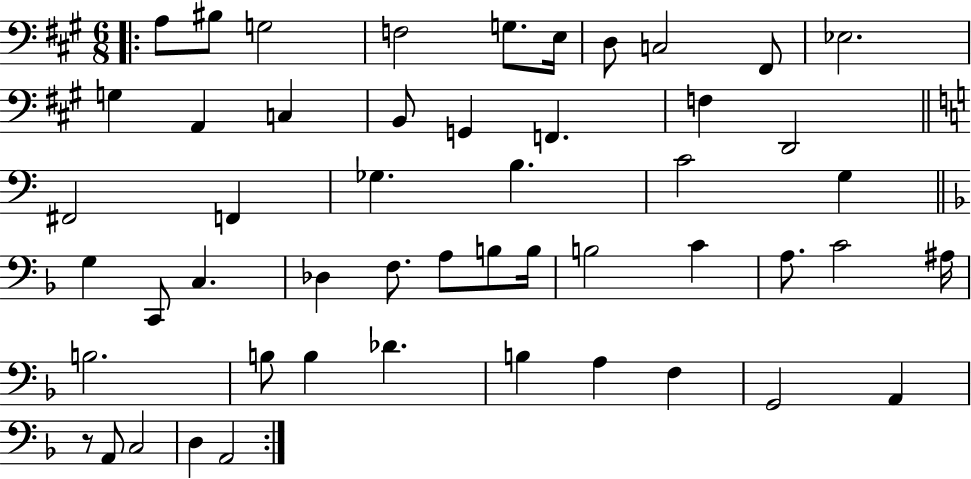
A3/e B#3/e G3/h F3/h G3/e. E3/s D3/e C3/h F#2/e Eb3/h. G3/q A2/q C3/q B2/e G2/q F2/q. F3/q D2/h F#2/h F2/q Gb3/q. B3/q. C4/h G3/q G3/q C2/e C3/q. Db3/q F3/e. A3/e B3/e B3/s B3/h C4/q A3/e. C4/h A#3/s B3/h. B3/e B3/q Db4/q. B3/q A3/q F3/q G2/h A2/q R/e A2/e C3/h D3/q A2/h